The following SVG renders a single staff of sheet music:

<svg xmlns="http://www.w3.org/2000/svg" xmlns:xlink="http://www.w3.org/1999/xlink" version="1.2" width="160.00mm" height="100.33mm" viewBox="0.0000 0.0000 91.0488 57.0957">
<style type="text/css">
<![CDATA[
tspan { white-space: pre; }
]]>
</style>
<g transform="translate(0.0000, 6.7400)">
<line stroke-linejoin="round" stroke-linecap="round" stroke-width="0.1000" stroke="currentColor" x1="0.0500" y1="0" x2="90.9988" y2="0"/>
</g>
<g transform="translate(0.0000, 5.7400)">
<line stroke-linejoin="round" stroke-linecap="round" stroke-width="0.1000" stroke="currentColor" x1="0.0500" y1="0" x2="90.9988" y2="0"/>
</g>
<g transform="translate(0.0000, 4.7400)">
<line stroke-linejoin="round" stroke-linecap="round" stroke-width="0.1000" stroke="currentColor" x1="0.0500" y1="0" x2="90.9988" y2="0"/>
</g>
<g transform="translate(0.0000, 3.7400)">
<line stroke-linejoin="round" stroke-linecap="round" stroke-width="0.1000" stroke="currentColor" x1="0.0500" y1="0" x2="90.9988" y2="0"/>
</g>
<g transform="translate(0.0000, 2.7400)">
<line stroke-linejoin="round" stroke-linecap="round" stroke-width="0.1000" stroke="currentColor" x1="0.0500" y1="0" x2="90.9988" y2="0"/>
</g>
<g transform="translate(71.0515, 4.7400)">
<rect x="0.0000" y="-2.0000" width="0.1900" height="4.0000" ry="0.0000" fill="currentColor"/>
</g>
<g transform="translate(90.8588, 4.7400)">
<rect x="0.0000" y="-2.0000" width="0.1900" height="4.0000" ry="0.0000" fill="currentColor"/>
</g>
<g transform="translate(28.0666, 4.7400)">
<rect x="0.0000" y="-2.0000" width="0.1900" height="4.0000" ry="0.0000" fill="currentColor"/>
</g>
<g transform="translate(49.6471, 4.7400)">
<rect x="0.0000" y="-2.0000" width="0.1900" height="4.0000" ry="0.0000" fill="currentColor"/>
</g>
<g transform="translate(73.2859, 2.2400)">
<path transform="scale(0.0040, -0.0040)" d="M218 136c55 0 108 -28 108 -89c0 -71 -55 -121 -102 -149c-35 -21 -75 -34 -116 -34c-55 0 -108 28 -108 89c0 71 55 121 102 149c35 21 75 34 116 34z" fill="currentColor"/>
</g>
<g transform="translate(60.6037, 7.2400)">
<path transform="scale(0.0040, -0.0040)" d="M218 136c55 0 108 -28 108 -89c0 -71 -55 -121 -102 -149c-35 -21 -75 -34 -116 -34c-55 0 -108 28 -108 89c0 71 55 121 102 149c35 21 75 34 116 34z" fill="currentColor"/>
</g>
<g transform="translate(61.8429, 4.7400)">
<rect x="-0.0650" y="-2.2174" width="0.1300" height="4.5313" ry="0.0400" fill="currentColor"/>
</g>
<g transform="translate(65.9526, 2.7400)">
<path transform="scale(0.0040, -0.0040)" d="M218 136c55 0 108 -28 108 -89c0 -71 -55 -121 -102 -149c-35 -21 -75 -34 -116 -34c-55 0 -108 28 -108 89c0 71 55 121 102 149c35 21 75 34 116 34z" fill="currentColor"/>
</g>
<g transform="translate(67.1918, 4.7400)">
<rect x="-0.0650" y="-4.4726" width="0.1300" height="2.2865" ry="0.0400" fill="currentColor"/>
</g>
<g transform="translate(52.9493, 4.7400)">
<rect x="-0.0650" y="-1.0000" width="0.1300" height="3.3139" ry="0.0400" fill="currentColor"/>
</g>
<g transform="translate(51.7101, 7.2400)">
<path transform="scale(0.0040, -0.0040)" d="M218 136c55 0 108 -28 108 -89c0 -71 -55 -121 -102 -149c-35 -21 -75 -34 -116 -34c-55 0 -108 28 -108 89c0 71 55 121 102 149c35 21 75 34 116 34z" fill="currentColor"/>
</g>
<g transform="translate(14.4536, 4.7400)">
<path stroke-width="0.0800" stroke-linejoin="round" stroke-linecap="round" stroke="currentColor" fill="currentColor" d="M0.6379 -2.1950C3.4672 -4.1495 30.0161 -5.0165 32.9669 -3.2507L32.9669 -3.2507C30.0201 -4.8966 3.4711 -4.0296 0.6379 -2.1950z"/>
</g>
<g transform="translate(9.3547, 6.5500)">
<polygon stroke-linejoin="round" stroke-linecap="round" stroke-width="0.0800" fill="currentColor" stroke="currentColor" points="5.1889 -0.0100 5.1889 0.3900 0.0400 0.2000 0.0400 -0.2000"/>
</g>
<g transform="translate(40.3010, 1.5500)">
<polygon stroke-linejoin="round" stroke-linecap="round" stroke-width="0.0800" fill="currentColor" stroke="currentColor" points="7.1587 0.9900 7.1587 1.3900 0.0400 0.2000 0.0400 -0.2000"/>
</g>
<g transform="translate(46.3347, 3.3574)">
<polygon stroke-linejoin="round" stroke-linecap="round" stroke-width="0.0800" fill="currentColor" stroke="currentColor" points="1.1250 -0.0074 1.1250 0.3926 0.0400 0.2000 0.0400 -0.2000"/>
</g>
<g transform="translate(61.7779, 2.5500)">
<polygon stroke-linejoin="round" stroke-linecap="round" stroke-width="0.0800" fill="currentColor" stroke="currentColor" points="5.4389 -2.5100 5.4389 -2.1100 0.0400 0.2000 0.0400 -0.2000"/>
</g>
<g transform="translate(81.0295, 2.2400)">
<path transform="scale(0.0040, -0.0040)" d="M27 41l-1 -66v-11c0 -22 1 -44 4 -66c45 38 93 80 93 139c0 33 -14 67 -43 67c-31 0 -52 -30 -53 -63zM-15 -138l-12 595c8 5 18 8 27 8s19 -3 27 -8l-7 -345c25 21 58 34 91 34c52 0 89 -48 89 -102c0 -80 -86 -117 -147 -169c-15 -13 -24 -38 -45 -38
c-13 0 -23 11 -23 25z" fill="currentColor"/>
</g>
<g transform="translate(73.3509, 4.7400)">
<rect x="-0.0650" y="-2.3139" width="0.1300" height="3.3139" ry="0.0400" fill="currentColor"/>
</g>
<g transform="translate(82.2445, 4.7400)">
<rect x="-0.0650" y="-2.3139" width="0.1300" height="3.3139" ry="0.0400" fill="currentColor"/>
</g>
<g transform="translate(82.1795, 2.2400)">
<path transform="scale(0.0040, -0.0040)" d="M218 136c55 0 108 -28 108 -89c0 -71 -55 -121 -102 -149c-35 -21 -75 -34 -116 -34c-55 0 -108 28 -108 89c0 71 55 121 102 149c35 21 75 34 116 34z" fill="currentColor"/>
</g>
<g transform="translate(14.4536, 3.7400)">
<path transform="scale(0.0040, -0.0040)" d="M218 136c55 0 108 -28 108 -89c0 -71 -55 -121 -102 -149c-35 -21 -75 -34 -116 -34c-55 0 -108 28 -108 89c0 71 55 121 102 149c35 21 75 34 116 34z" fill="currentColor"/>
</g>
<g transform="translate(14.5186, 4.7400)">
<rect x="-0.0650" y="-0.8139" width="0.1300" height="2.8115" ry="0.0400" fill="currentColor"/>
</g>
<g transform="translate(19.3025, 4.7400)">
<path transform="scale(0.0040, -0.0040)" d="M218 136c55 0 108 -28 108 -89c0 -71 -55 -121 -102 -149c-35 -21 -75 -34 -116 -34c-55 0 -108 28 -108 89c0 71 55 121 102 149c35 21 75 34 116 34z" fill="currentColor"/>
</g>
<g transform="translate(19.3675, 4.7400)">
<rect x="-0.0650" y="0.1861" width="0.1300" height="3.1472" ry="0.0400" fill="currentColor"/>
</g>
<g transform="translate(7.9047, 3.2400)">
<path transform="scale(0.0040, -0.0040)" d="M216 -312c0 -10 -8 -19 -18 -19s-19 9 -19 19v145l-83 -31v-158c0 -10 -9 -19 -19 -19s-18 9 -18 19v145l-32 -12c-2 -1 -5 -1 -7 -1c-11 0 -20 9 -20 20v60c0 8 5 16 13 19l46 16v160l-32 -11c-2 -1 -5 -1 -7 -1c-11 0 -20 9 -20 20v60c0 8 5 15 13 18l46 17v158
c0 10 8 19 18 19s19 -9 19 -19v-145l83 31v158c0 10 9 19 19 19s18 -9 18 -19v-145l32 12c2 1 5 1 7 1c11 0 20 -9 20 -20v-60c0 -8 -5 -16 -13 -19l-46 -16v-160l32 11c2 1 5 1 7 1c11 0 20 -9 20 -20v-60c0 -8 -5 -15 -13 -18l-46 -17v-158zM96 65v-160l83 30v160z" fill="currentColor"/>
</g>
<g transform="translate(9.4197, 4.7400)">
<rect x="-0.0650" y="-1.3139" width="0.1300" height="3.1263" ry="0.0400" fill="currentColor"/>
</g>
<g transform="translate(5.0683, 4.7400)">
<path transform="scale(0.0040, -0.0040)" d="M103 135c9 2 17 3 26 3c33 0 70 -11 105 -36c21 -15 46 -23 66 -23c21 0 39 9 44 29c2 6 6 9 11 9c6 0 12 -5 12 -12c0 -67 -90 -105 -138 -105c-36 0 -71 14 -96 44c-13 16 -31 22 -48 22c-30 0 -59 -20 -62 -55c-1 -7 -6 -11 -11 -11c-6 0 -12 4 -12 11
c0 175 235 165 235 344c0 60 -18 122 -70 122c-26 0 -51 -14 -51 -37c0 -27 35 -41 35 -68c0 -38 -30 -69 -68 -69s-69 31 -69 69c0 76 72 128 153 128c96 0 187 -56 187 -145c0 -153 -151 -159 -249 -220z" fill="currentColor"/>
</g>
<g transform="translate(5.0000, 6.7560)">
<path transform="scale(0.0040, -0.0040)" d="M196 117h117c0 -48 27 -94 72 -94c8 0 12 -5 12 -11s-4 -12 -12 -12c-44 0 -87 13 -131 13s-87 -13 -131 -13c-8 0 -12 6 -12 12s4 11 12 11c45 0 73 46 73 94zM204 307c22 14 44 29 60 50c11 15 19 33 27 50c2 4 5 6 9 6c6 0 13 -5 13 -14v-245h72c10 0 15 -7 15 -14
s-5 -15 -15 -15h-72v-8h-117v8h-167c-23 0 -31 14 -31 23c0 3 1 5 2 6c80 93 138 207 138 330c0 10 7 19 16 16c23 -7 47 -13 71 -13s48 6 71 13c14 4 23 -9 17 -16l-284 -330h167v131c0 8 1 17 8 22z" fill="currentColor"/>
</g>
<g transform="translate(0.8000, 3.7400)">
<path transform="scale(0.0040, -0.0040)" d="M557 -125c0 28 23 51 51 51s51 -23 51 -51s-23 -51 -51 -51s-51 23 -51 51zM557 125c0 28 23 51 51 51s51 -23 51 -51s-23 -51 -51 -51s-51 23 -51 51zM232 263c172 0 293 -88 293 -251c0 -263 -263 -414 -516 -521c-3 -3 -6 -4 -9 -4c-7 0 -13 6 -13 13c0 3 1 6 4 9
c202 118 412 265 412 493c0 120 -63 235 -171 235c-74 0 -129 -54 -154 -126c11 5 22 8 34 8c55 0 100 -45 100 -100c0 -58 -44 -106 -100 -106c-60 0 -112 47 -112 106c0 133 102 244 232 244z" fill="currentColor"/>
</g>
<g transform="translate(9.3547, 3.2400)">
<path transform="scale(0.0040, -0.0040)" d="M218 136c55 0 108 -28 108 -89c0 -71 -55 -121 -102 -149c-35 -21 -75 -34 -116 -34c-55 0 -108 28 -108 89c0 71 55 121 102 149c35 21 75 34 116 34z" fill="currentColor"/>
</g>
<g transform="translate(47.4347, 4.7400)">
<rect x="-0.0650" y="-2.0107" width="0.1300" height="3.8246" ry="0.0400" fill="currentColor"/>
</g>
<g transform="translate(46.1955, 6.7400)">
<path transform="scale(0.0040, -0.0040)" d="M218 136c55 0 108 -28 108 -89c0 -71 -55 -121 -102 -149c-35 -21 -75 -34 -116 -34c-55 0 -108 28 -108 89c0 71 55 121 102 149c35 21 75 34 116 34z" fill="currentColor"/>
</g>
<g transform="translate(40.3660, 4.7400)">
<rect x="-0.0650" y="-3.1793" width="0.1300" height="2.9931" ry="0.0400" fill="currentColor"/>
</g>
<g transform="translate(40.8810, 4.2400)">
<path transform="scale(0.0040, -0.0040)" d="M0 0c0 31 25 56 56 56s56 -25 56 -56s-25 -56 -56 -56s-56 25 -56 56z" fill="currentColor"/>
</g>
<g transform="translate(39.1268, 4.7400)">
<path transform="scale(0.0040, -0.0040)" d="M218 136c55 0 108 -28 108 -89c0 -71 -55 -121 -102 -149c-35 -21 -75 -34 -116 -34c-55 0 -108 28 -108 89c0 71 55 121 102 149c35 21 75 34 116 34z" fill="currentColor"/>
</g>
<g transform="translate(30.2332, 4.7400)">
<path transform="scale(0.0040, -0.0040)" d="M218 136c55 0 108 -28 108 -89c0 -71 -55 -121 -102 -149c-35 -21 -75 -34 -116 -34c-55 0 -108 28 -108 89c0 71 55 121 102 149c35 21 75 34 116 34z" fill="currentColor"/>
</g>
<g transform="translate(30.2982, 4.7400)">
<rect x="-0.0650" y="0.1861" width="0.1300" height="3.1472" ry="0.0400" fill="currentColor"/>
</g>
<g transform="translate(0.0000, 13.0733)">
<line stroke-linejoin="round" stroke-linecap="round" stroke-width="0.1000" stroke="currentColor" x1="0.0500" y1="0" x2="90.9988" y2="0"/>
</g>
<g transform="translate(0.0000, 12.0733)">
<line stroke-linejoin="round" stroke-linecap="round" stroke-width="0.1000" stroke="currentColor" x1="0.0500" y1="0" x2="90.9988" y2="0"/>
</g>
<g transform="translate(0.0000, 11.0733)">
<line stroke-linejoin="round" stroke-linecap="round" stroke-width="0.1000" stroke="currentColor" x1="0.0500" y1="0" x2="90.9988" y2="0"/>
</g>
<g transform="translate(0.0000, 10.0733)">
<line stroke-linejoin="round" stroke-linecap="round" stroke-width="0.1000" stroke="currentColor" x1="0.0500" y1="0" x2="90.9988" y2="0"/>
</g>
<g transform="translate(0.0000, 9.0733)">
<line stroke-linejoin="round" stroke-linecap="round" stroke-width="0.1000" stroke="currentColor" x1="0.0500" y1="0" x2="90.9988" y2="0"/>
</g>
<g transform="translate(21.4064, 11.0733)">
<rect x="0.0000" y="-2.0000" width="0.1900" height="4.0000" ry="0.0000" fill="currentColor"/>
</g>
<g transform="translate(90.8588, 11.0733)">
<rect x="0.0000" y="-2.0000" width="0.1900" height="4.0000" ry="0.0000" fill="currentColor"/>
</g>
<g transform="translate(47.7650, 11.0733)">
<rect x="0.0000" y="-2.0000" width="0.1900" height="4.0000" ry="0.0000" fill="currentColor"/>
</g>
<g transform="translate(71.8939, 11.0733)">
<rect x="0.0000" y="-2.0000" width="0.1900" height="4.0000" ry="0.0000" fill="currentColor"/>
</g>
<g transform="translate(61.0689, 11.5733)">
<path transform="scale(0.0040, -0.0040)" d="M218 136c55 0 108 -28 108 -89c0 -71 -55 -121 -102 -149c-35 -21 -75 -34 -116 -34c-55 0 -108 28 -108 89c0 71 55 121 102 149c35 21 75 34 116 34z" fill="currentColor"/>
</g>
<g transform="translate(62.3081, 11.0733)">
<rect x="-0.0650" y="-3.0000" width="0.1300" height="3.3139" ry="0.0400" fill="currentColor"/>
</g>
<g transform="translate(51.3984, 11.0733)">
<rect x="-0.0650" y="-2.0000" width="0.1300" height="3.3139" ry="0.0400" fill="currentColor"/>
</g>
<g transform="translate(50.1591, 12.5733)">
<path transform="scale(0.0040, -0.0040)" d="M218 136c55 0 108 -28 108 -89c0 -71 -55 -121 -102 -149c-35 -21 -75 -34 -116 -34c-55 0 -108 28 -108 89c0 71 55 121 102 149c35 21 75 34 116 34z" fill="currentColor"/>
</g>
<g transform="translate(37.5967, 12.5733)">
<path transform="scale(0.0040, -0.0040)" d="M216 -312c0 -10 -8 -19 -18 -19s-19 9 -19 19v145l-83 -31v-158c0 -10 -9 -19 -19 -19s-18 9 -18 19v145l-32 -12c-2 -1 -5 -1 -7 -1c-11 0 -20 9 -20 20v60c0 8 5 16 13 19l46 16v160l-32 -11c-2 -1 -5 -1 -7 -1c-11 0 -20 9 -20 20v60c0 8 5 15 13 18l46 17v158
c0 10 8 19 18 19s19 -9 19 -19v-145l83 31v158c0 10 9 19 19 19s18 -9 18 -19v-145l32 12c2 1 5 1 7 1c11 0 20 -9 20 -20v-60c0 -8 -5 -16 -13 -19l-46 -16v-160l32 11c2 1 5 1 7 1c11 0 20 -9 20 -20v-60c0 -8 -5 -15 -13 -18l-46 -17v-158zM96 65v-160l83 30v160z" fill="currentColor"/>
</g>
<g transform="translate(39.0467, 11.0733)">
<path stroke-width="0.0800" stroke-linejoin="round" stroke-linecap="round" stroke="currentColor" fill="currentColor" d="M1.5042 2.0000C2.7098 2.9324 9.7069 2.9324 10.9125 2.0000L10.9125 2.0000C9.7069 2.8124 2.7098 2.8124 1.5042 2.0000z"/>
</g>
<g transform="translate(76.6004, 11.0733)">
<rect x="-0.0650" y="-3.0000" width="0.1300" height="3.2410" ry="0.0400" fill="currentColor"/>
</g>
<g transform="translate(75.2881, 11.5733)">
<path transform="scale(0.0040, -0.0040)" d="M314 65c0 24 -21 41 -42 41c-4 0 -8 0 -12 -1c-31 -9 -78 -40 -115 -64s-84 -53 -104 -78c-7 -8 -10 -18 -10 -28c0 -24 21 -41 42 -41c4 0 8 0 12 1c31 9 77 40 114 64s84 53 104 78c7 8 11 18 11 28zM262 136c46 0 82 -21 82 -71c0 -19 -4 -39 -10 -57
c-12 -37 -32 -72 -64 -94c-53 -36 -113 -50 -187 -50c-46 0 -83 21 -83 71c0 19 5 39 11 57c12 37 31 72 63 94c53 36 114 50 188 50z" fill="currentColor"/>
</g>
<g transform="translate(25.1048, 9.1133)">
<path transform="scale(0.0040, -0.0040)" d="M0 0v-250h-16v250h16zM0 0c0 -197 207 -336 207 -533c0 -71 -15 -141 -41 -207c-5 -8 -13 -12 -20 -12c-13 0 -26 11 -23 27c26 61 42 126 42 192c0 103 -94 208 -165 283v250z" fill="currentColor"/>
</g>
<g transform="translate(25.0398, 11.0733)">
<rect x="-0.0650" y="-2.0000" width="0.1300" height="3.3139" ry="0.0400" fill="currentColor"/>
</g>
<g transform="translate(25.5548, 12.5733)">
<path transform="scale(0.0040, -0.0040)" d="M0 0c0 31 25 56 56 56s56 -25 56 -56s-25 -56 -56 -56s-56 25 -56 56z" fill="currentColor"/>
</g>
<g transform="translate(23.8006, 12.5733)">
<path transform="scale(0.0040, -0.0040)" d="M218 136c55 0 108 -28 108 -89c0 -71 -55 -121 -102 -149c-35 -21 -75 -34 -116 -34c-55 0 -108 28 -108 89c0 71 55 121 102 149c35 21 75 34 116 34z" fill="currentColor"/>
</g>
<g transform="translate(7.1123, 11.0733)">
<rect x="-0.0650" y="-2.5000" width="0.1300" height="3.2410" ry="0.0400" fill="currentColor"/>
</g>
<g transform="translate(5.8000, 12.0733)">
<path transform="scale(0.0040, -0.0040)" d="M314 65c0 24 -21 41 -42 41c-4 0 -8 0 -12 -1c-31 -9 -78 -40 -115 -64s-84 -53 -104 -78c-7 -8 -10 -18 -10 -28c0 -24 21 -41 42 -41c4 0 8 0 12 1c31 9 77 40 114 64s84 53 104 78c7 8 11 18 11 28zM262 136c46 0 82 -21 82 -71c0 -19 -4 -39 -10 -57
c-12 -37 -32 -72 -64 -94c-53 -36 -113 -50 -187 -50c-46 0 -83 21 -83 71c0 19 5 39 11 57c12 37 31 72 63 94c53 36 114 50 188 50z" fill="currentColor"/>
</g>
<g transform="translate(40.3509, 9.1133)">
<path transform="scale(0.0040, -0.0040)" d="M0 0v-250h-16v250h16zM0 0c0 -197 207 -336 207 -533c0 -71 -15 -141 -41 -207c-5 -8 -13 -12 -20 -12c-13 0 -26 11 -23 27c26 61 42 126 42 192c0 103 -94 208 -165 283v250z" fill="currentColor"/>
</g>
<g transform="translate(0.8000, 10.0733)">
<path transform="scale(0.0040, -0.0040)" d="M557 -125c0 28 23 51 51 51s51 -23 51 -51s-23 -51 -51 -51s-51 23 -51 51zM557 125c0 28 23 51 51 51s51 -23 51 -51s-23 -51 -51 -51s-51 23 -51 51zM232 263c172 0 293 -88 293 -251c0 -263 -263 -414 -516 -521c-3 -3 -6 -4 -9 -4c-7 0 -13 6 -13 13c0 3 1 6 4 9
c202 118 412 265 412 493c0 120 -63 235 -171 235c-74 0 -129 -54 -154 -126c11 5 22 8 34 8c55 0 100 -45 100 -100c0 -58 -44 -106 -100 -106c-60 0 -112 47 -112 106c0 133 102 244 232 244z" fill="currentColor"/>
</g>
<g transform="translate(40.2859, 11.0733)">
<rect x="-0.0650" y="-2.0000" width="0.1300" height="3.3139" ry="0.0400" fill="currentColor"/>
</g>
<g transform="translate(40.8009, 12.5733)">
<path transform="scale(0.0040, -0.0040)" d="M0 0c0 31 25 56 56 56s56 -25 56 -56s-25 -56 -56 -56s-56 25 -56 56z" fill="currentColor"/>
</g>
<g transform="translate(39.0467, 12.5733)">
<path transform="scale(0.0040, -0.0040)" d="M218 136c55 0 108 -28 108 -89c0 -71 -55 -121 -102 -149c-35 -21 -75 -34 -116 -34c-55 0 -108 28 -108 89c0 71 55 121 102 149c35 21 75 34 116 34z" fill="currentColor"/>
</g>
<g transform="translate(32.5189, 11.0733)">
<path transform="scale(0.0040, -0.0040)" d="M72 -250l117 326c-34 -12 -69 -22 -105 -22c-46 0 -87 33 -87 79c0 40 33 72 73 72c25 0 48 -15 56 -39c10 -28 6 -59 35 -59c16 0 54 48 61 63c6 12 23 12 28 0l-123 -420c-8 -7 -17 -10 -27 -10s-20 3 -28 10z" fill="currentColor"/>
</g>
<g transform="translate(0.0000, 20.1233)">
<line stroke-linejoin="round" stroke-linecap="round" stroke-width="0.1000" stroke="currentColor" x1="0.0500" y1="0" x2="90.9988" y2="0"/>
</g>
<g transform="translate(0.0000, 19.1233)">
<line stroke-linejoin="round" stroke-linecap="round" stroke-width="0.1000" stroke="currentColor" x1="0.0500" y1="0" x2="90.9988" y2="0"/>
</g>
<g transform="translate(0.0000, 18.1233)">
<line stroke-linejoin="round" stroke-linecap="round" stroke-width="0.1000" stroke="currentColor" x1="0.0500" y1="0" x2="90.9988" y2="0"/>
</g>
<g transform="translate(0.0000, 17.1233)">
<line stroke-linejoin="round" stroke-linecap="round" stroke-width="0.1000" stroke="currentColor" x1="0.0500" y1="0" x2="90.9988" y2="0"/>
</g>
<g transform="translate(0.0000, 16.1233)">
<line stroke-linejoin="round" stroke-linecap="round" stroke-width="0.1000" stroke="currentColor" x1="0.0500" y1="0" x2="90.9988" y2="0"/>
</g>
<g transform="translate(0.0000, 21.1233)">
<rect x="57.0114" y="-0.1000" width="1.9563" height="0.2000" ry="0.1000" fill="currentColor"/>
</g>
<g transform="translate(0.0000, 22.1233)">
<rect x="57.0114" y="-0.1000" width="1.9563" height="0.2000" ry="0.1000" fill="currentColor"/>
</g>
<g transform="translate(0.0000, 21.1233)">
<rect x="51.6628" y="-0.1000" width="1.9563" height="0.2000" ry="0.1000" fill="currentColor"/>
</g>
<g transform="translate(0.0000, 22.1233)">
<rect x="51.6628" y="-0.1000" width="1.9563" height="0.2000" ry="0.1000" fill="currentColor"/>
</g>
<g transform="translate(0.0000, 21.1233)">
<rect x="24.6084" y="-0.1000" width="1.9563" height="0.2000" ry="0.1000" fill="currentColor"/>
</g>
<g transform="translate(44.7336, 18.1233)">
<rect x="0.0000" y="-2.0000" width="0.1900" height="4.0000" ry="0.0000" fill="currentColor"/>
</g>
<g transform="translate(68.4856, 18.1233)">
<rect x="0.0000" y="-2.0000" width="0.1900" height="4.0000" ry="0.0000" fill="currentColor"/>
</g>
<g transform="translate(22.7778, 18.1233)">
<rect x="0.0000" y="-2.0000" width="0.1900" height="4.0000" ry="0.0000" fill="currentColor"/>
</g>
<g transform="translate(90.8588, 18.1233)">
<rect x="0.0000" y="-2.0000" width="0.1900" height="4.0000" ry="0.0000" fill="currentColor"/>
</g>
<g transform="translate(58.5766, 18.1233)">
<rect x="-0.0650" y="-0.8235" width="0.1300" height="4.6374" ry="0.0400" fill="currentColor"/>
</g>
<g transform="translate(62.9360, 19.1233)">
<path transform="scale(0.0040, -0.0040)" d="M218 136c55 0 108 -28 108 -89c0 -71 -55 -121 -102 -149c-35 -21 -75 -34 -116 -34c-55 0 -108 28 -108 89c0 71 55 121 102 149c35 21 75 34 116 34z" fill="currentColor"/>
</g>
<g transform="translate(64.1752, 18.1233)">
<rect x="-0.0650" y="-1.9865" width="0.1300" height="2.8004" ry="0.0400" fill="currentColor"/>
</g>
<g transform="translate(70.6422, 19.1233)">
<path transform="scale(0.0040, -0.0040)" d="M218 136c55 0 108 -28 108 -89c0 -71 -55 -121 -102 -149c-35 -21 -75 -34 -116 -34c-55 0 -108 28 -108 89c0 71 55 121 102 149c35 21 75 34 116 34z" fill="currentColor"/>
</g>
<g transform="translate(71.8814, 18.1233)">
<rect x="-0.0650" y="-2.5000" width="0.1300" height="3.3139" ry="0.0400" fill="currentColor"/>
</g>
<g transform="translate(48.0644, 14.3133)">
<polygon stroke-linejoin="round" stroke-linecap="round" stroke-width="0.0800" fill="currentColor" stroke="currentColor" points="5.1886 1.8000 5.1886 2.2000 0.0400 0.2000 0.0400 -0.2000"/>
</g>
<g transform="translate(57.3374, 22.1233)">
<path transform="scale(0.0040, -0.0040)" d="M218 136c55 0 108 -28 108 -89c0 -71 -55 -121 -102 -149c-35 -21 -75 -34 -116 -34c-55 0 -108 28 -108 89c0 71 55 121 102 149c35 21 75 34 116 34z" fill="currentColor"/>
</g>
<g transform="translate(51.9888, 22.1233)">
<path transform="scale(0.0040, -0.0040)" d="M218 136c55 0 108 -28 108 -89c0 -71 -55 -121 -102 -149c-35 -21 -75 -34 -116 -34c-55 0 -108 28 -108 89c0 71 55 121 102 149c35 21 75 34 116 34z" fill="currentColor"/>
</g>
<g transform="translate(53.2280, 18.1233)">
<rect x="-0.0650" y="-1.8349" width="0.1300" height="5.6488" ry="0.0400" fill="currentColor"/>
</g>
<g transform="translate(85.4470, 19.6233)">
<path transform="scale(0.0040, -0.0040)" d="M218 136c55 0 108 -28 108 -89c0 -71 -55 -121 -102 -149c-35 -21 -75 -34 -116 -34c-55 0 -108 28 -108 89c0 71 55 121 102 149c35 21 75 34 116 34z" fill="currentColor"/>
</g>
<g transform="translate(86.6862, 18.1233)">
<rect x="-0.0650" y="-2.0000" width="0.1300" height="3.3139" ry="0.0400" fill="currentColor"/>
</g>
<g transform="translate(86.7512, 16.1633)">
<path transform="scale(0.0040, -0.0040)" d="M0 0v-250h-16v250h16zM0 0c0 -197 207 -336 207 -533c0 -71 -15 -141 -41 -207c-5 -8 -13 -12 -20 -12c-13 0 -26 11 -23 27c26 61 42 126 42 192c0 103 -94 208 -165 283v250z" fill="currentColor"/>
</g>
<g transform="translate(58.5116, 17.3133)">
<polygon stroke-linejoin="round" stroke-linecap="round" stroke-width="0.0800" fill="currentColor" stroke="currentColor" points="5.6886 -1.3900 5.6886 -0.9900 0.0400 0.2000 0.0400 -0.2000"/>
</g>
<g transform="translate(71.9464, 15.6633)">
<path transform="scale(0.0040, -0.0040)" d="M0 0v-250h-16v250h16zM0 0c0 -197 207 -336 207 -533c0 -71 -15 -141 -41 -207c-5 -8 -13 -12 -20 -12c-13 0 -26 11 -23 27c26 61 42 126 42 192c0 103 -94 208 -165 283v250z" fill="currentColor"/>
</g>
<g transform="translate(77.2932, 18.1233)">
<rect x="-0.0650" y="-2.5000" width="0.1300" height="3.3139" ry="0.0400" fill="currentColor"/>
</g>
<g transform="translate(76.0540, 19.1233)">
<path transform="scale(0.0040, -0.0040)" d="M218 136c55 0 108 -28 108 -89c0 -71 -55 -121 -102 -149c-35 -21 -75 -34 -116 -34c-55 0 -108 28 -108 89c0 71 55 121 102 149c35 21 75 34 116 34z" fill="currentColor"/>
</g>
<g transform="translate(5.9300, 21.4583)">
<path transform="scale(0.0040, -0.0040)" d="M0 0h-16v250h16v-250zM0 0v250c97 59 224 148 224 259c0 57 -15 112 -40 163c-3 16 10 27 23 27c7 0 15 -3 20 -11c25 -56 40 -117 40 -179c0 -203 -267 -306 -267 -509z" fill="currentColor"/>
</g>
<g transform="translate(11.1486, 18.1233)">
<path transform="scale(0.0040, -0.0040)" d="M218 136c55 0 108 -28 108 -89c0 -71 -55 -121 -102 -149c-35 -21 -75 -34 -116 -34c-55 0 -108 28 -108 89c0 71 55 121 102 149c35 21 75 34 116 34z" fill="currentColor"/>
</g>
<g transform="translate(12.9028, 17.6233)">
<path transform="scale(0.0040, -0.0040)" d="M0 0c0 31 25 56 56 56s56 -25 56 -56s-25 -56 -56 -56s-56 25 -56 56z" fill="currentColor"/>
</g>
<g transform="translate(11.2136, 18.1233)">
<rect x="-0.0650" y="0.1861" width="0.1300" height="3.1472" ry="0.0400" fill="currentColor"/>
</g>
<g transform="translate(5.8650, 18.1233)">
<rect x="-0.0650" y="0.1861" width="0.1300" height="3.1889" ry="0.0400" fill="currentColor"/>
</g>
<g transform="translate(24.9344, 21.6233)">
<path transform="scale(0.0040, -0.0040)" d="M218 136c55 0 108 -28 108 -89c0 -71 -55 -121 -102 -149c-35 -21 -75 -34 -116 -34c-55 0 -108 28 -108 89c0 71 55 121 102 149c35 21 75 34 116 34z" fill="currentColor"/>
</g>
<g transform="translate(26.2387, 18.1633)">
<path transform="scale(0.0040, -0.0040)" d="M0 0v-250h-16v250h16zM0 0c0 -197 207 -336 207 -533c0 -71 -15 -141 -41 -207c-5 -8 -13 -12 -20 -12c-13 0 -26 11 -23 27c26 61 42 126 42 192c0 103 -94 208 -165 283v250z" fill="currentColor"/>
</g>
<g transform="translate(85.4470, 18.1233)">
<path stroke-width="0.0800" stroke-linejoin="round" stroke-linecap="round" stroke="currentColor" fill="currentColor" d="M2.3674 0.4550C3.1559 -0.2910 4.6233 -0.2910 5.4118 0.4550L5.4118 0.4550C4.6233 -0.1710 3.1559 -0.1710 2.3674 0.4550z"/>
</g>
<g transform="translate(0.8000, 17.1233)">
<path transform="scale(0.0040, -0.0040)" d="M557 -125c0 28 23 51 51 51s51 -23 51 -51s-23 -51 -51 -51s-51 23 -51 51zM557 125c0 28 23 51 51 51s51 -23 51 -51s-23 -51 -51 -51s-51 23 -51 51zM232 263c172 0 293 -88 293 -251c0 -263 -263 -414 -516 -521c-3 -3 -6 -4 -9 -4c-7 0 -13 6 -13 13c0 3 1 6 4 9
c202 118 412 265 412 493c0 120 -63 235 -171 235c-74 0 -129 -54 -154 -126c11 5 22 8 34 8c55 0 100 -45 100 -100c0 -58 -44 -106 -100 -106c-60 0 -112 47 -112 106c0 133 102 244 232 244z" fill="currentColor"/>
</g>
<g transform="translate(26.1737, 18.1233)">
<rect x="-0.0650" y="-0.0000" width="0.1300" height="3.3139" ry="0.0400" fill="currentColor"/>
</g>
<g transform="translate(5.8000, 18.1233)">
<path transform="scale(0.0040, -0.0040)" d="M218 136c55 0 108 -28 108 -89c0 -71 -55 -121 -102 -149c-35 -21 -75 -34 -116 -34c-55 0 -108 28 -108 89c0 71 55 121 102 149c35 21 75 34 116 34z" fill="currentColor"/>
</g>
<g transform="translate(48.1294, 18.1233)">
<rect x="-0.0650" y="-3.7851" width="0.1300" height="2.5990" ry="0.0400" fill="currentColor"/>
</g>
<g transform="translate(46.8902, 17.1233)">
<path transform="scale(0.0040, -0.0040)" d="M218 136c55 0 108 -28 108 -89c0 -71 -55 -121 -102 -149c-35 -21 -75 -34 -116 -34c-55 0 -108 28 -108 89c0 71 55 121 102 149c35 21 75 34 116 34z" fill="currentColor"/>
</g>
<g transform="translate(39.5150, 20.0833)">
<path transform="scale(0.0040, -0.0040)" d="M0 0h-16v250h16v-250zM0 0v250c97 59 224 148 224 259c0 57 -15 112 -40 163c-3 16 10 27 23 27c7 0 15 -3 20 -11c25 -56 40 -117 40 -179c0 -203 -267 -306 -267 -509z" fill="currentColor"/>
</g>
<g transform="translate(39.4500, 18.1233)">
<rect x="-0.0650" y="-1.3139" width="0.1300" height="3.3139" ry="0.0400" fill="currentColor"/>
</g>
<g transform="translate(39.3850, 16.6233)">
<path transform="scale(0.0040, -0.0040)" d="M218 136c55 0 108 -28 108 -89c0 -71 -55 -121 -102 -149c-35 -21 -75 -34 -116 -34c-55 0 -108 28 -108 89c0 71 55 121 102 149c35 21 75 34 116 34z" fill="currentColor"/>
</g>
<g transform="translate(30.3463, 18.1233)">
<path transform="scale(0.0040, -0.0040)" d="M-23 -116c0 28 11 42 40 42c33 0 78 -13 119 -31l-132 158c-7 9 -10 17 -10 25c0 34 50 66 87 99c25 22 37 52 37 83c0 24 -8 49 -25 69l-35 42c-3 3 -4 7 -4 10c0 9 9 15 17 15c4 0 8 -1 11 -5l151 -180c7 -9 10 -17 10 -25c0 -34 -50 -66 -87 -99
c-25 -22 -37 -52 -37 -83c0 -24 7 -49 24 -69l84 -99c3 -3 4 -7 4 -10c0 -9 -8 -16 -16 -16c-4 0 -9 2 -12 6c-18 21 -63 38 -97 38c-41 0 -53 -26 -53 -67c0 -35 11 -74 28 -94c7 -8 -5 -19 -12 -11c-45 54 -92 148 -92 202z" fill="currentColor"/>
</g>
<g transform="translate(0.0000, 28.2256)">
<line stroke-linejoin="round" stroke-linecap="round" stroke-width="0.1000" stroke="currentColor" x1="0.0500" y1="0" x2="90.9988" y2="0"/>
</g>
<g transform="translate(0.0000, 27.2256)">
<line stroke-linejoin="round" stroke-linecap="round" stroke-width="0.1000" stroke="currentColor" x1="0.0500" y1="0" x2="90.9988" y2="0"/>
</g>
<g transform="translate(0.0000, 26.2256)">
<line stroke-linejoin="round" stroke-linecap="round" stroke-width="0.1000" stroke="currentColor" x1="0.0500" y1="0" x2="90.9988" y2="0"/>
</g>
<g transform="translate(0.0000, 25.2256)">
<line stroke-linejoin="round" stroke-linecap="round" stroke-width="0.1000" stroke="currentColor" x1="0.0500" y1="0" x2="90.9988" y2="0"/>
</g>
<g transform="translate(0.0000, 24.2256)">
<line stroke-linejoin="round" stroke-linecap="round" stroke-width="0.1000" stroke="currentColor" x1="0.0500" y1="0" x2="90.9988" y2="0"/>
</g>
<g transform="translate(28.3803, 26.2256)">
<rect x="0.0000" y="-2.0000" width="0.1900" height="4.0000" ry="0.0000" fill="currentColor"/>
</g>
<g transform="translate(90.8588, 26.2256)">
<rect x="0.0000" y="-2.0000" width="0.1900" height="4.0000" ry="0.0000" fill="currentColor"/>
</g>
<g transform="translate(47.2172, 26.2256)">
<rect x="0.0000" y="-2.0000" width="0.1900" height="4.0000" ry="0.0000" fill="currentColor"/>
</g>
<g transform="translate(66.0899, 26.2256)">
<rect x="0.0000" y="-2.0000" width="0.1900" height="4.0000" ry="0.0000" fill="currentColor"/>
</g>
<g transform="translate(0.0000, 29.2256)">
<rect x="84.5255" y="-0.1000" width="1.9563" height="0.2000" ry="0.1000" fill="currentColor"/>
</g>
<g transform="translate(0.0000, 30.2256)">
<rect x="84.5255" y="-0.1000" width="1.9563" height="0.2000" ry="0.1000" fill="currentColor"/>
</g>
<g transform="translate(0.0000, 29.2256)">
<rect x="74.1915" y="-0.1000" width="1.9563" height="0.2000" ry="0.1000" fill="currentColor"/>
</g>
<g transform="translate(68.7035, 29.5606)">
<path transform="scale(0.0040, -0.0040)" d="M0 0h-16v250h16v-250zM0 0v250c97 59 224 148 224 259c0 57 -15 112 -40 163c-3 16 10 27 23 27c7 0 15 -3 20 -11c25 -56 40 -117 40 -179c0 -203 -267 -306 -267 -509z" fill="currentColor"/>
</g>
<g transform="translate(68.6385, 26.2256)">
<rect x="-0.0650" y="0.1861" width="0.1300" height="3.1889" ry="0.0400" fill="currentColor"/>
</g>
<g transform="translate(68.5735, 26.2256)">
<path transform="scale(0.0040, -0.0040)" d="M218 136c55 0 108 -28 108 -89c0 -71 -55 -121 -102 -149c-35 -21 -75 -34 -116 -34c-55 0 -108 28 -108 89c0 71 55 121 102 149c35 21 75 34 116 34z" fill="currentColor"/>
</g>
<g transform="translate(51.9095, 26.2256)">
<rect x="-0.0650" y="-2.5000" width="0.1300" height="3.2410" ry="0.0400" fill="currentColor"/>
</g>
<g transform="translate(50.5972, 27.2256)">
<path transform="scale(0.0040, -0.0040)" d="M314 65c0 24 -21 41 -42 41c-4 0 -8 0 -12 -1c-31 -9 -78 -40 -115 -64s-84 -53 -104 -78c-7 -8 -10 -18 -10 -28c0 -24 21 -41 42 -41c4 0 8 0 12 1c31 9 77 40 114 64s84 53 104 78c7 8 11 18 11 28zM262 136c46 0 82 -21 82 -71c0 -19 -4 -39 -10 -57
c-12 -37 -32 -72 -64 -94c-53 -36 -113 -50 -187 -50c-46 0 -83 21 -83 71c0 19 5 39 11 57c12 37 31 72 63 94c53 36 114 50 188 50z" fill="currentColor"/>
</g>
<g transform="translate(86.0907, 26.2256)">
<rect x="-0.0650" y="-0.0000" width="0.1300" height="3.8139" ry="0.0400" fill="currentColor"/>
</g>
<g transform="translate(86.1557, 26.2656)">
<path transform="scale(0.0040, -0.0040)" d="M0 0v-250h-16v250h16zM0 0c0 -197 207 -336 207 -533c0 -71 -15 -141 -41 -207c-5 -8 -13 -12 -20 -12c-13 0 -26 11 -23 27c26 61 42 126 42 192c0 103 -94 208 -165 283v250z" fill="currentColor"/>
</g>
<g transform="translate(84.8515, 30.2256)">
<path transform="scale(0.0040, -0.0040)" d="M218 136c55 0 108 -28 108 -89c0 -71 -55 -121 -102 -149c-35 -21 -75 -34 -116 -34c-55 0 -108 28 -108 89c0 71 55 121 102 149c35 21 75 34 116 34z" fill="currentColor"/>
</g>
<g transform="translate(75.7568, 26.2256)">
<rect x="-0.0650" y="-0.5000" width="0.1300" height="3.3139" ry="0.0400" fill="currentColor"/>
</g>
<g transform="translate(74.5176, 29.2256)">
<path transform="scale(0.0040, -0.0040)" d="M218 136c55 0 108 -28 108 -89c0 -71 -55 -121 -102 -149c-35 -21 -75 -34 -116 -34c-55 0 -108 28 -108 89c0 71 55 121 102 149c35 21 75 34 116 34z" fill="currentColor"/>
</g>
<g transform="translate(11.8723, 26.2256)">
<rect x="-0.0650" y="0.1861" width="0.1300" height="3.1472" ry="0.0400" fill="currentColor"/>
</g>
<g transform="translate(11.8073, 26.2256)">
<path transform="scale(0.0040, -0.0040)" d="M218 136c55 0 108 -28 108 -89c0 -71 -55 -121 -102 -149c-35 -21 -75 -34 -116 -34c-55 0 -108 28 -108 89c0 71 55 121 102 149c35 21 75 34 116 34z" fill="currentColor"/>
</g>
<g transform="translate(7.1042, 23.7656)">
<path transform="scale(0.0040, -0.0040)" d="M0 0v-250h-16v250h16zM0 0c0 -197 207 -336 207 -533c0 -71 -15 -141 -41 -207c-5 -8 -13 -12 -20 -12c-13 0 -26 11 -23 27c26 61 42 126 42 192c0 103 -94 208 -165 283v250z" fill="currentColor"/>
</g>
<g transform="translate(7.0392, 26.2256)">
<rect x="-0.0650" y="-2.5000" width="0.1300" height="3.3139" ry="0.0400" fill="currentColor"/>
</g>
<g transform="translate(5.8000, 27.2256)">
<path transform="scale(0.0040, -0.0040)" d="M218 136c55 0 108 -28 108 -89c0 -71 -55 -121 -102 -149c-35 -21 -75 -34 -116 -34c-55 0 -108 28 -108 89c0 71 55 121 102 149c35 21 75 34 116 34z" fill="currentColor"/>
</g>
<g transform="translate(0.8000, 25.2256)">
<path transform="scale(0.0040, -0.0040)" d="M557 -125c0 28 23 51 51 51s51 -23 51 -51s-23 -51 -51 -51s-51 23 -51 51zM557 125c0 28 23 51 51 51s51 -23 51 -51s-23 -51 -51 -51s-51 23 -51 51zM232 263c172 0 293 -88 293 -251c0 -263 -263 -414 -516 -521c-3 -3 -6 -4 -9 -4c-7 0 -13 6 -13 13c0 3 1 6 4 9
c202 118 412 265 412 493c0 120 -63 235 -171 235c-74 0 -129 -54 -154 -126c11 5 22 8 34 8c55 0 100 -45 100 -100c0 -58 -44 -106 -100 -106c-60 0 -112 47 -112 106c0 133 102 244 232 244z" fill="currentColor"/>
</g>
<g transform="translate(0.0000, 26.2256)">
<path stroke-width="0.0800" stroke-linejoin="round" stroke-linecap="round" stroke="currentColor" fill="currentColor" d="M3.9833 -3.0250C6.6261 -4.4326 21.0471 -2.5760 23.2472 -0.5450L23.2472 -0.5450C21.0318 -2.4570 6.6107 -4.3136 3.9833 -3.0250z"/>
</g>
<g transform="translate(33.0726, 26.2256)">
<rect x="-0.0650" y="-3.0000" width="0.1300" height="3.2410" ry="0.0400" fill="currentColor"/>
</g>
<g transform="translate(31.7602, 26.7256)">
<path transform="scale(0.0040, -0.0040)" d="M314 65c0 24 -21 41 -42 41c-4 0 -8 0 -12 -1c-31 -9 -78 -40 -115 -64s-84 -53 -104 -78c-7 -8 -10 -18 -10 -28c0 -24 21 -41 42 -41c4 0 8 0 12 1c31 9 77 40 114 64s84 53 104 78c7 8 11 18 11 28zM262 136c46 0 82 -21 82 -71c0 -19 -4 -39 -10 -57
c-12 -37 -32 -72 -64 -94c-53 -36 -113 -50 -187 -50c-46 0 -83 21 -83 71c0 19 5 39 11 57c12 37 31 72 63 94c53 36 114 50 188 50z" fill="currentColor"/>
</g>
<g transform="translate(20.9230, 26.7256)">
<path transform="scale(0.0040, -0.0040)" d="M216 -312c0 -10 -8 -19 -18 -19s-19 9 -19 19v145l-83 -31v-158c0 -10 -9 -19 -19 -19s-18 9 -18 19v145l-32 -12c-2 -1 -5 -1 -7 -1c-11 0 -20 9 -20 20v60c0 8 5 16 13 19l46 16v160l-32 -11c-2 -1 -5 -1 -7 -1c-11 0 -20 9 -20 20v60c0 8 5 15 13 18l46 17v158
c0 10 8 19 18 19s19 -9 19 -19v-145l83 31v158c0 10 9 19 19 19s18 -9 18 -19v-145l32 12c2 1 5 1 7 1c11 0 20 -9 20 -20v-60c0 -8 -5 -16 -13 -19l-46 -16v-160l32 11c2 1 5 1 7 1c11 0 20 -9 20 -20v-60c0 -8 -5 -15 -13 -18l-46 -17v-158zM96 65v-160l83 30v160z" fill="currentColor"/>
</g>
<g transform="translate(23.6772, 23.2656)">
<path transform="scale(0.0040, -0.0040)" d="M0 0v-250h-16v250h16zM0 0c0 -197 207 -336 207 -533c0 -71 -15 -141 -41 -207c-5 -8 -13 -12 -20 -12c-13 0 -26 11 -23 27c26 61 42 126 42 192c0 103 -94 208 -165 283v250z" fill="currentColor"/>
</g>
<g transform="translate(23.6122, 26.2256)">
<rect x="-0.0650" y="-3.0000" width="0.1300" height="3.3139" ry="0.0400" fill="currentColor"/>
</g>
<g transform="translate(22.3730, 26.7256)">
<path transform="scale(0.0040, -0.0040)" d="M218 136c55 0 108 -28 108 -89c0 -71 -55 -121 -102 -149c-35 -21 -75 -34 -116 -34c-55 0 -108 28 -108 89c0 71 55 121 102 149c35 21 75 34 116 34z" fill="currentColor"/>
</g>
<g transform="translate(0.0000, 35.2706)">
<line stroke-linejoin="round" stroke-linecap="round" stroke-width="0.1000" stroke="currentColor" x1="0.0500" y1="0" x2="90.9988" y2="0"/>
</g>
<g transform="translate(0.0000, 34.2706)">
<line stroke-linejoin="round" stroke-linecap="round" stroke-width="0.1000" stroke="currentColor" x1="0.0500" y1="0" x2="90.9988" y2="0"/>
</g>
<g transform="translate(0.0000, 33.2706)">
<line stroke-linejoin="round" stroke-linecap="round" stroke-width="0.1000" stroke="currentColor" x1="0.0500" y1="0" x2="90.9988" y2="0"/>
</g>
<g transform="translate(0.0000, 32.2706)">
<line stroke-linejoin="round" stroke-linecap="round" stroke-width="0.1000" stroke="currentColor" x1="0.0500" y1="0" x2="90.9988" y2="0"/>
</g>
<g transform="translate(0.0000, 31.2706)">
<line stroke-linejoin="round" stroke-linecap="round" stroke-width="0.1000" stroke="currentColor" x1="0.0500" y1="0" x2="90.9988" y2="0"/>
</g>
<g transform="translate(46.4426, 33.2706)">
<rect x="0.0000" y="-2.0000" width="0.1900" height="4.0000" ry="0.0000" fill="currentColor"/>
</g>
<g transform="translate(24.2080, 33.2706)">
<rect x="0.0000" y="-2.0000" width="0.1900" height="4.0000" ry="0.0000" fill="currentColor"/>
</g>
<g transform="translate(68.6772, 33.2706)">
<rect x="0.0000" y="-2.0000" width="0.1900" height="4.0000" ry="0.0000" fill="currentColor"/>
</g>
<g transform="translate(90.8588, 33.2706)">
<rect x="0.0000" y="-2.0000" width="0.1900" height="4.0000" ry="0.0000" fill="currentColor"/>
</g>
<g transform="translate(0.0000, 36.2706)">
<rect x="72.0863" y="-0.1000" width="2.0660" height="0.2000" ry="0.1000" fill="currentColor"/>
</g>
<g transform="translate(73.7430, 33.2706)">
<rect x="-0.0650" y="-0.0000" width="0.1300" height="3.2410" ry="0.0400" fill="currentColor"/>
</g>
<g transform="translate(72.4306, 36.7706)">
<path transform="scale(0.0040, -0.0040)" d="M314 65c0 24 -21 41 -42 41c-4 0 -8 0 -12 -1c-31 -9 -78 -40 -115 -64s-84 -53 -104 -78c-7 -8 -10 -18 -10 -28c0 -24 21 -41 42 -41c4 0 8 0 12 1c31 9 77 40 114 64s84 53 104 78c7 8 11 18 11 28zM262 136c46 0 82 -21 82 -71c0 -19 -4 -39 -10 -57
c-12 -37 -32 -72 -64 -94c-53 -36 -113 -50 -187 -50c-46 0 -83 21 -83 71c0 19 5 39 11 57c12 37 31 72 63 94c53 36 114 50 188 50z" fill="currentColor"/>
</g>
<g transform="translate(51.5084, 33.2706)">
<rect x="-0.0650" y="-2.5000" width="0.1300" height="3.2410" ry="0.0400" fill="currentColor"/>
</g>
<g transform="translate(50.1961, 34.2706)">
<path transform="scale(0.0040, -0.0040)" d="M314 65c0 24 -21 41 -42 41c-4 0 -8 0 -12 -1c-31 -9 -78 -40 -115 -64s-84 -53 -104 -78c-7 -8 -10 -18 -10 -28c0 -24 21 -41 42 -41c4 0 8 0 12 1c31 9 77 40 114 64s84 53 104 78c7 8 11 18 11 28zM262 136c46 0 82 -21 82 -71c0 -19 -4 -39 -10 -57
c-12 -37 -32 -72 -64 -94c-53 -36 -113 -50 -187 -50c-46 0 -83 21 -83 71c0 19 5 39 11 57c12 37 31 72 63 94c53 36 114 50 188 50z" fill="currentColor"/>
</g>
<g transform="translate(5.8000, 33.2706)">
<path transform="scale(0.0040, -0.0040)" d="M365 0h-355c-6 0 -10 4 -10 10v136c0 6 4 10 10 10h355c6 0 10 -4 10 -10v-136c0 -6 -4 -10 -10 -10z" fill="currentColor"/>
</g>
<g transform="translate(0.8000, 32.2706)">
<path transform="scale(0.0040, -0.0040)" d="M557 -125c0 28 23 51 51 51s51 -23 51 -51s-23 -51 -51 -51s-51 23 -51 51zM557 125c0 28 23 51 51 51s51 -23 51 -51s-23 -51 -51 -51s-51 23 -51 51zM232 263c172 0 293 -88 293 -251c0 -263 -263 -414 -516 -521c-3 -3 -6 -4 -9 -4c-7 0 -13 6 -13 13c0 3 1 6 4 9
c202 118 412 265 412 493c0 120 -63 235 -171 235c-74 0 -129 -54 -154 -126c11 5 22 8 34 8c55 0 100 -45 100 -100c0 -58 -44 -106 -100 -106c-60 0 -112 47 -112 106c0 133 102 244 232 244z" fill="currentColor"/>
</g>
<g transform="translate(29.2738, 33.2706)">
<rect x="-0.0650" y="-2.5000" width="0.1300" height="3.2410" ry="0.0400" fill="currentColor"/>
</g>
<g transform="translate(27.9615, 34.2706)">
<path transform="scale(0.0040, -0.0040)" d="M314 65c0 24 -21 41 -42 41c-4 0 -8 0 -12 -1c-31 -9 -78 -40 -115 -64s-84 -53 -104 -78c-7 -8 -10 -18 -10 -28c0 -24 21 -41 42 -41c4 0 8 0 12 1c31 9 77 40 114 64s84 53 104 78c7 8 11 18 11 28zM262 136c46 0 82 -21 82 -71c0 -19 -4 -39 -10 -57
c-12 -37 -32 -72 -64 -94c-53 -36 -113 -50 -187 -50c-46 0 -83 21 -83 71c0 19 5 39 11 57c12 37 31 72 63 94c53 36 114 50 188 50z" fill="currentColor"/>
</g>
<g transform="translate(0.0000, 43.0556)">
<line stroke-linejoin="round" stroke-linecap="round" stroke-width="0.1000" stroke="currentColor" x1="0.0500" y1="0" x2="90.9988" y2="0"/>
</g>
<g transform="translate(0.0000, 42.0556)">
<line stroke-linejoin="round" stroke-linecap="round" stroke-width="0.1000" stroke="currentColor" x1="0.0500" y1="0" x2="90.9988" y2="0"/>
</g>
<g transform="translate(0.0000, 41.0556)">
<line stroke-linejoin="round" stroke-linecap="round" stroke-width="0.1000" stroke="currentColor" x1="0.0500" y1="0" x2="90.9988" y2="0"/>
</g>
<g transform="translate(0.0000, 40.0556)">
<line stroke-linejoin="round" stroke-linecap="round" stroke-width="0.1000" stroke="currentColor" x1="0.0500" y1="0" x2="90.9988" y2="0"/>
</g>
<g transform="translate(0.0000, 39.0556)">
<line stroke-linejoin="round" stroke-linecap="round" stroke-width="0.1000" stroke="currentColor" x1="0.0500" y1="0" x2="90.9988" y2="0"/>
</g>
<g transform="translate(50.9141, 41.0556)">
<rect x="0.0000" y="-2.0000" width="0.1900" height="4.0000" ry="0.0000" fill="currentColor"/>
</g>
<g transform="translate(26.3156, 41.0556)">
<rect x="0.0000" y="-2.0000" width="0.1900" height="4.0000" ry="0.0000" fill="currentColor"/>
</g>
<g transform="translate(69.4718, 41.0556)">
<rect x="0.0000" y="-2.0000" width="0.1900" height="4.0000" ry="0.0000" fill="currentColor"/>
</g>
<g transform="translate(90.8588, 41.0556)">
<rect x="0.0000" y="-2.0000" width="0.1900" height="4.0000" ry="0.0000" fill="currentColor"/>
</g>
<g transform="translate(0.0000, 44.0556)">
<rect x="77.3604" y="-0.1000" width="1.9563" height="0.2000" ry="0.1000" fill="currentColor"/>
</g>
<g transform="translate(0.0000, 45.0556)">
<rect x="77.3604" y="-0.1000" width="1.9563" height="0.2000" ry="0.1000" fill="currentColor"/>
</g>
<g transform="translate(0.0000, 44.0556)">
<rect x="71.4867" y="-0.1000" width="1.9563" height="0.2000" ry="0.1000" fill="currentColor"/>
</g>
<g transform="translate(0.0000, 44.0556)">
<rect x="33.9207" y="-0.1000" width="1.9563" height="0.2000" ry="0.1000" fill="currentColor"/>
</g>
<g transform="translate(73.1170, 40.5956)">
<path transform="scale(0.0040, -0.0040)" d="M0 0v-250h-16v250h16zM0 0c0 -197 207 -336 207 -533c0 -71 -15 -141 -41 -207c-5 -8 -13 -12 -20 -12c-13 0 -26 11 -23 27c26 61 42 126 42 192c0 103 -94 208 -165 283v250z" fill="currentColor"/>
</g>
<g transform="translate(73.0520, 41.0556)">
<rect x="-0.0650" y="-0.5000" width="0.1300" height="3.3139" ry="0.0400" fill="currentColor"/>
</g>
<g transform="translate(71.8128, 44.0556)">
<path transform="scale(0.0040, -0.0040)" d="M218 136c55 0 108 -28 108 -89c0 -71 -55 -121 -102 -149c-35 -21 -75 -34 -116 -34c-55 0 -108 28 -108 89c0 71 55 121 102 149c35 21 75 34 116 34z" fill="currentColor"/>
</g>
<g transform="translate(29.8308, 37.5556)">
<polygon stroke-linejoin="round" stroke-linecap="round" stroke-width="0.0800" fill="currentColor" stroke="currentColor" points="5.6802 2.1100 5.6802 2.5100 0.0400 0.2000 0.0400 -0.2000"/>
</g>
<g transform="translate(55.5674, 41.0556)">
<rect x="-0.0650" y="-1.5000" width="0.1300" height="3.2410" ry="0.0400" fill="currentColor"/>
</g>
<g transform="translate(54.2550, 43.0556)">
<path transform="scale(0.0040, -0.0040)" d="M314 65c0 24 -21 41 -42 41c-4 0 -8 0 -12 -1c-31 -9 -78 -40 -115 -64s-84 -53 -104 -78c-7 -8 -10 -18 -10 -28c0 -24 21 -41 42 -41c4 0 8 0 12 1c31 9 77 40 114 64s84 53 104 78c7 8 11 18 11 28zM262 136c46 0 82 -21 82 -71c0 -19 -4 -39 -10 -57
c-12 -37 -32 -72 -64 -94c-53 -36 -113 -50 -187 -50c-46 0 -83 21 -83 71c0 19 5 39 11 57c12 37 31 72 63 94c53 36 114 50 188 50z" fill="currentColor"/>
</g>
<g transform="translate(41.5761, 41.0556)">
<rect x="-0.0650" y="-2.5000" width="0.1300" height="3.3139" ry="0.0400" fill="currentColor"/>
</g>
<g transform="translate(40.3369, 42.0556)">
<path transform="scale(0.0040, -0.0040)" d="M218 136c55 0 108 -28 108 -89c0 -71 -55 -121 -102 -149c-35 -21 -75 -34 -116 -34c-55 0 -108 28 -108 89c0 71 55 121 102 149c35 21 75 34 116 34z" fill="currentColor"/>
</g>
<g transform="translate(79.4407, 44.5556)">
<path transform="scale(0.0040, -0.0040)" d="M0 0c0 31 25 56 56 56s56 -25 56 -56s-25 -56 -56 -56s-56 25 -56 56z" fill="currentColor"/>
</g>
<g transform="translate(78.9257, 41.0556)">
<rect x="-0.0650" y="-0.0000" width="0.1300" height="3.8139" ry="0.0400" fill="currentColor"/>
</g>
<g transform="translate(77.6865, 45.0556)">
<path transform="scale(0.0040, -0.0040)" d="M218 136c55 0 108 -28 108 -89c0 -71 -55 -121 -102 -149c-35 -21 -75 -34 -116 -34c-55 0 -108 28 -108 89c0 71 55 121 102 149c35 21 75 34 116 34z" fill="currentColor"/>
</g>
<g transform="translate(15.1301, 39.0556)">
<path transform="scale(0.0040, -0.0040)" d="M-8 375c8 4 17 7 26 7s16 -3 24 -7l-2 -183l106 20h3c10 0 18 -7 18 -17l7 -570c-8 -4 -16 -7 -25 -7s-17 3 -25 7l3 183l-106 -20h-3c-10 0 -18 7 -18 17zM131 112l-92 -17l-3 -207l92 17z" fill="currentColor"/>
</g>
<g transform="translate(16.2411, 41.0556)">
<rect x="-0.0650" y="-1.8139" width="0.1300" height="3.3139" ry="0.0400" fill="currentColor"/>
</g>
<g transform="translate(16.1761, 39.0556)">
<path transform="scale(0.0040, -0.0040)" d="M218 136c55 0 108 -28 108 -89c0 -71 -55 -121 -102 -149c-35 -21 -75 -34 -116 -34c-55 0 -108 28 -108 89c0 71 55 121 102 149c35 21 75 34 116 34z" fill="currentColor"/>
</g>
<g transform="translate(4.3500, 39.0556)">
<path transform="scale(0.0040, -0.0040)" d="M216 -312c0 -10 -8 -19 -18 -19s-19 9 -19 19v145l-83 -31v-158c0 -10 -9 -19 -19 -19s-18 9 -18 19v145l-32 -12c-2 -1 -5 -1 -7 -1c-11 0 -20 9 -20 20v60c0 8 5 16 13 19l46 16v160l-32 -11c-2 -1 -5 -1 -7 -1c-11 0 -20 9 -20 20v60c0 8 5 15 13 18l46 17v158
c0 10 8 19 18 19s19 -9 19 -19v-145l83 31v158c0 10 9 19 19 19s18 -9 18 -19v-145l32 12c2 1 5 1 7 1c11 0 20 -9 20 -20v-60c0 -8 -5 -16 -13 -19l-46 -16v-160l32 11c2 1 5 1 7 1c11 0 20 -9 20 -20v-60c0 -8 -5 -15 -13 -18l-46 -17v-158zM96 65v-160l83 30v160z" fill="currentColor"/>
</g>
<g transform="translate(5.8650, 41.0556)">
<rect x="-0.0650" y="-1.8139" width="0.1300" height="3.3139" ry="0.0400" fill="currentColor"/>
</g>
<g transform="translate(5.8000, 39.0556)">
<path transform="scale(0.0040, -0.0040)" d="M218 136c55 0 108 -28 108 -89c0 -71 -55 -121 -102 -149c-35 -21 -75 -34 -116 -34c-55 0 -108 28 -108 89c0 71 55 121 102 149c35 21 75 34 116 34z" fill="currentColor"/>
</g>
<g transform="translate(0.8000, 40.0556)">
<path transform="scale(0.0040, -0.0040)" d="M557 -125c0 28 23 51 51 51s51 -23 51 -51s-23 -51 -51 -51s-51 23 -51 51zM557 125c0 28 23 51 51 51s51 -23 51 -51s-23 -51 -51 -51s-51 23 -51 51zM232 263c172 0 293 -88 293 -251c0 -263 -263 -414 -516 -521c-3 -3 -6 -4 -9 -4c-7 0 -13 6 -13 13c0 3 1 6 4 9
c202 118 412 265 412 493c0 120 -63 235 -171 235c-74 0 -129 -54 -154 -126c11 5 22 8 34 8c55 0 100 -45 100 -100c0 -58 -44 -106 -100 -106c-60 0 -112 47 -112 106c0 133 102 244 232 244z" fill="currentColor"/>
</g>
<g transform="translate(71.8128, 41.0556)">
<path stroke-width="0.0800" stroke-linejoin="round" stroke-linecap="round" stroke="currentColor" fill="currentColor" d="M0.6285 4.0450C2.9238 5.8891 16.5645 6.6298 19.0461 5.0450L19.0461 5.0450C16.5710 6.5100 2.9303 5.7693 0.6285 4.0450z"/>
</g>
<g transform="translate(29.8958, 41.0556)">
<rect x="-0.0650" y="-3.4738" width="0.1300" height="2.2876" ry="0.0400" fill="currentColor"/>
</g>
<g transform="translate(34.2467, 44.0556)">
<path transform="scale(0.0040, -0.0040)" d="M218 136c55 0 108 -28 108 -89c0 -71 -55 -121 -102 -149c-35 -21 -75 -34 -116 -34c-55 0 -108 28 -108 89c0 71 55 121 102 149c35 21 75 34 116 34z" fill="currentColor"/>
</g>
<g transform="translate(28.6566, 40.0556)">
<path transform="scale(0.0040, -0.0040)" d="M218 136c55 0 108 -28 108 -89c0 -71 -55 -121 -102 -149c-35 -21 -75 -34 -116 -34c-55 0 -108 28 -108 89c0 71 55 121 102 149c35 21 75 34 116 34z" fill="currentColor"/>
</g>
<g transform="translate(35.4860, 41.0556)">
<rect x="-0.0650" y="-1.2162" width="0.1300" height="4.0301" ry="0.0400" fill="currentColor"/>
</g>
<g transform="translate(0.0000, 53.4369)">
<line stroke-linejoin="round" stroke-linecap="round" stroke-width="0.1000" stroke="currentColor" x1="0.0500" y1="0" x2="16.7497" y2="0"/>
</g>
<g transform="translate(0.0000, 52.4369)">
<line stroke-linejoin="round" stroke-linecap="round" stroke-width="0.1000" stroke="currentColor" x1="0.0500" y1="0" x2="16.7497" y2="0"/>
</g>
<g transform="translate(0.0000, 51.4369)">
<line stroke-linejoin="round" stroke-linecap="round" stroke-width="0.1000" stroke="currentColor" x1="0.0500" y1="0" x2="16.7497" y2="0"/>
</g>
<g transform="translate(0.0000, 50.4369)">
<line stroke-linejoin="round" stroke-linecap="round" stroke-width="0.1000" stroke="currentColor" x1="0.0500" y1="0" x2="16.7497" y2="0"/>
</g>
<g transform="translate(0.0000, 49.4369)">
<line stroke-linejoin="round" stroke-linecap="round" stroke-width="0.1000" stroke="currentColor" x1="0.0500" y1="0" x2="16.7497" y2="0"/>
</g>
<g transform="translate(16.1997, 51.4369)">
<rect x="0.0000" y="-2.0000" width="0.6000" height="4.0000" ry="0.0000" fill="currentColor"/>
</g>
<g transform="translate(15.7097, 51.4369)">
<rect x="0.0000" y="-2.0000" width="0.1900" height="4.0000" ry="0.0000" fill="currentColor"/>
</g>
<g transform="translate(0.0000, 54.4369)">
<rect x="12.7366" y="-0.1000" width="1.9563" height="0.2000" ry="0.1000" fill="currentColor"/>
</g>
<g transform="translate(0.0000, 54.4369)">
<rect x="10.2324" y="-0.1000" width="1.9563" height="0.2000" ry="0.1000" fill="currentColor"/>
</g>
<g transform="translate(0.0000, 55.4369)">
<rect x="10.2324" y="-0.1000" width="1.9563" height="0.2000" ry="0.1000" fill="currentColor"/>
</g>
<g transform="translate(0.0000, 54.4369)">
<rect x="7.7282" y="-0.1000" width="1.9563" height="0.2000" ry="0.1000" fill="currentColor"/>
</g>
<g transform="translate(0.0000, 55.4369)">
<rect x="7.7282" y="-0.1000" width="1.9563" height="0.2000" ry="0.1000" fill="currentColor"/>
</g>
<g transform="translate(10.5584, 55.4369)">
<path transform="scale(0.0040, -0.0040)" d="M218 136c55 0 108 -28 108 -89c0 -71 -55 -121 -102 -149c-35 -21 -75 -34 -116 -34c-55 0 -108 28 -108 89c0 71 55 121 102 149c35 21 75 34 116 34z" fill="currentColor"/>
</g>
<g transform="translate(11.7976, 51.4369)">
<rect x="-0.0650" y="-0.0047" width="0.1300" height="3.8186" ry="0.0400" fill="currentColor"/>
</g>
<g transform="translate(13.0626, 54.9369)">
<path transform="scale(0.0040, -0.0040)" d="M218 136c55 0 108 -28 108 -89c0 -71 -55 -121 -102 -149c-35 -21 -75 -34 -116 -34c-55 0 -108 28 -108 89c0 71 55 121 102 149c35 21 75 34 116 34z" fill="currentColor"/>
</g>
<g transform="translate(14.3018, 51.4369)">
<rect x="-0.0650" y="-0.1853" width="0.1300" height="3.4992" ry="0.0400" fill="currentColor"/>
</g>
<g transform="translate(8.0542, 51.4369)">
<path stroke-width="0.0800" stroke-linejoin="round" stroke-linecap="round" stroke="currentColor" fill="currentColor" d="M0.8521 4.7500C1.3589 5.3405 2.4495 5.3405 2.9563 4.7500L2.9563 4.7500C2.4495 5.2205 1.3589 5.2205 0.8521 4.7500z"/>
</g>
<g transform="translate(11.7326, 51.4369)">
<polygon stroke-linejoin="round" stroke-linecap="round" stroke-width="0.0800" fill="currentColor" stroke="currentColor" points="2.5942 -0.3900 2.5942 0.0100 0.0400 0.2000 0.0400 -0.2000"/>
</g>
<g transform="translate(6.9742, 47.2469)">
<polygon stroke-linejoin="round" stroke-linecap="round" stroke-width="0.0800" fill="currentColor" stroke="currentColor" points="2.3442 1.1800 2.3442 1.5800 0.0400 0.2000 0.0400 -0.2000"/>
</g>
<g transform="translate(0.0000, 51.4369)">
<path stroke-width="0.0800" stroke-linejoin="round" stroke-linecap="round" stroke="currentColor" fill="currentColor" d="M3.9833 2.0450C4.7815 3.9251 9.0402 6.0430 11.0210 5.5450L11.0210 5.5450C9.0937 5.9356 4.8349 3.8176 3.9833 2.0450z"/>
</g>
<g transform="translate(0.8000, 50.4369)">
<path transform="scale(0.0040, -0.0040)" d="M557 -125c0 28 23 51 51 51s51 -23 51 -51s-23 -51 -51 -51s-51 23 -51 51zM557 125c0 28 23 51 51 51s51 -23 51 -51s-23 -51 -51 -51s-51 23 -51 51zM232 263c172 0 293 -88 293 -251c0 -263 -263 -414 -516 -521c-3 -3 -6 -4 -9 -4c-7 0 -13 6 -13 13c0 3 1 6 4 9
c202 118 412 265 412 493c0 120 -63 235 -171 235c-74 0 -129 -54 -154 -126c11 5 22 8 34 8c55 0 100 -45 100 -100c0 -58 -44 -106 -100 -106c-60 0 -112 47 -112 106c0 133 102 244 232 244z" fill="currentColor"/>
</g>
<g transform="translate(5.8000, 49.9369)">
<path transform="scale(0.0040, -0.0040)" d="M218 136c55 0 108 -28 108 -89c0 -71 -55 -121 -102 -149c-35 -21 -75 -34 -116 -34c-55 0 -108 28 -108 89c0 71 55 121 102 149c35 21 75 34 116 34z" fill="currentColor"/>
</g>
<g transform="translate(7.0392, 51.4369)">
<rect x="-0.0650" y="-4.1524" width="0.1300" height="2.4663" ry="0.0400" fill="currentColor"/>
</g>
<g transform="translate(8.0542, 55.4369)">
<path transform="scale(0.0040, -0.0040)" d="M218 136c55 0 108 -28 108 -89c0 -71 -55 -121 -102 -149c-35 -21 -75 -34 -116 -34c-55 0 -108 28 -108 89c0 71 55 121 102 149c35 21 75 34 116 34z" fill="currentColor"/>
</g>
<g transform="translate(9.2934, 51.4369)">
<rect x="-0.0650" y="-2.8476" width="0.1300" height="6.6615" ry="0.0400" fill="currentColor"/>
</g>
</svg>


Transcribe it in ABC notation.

X:1
T:
M:2/4
L:1/8
K:C clef=bass
^G, (F, D,2 | D,2 D,3/2 G,,/2) | F,,2 F,, A, | B,2 _B,2 |
B,,4 | A,,3/2 z ^A,,3/2- | ^A,,2 C,2 | C,4 |
D, D,3 | D,, z2 G, | F, C,, C,, B,, | B,, B,,2 (A,, |
B,, D,2 ^C,) | C,4 | B,,4 | D, E,,2 C,, |
z4 | B,,4 | B,,4 | D,,4 |
^A,2 =A,2 | F, E,, B,,2 | G,,4 | (E,, C,,3 |
G, C,,- C,,) D,, |]